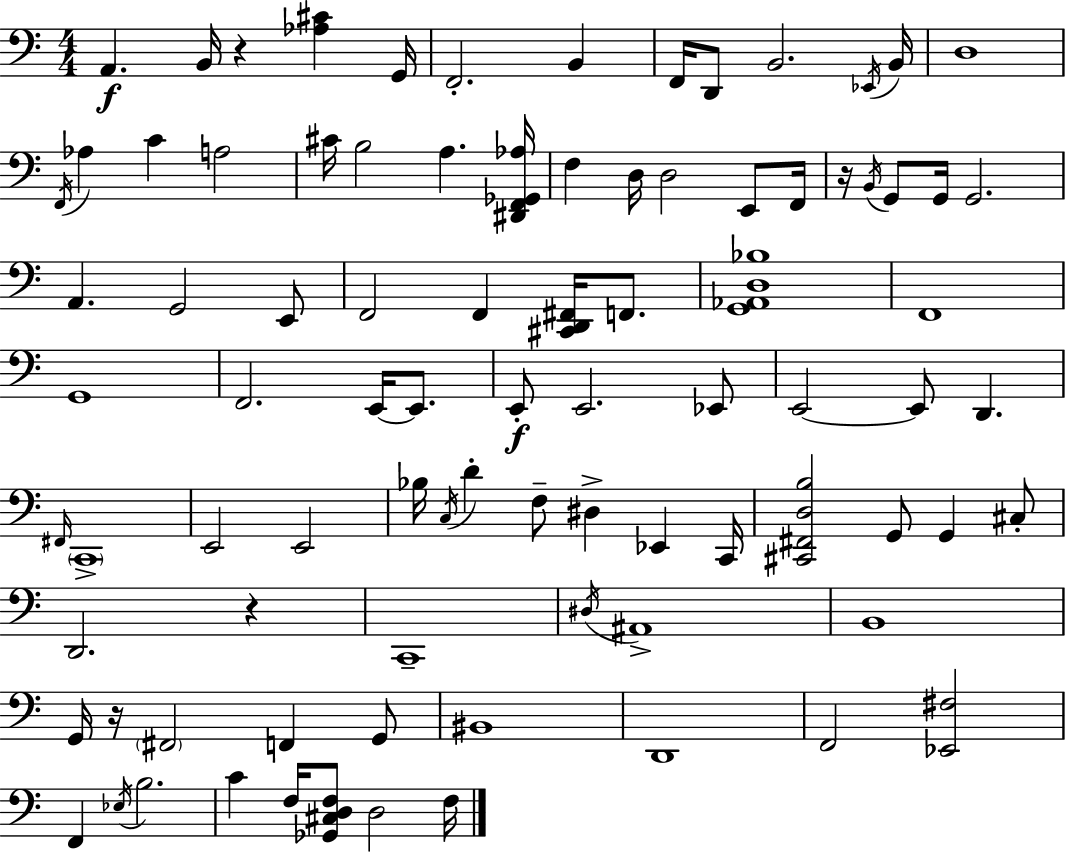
X:1
T:
M:4/4
L:1/8
K:Am clef=bass
!f!A,,3 B,,/2 z2 [_A,^C]2 G,,/2 | .F,,6 B,,2 | F,,/2 D,, B,,6 {/_E,,/2} B,,/2 | D,8 |
{/F,,/2} _A,2 C2 =A,4 | ^C/2 B,4 A,3 [^D,,F,,_G,,_A,]/2 | F,2 D,/2 D,4 E,, F,,/2 | z/2 {/B,,/2} G,, G,,/2 G,,6 |
A,,3 G,,4 E,, | F,,4 F,,2 [^C,,D,,^F,,]/2 =F,,3/2 | [G,,_A,,D,_B,]8 | F,,8 |
G,,8 | F,,6 E,,/2- E,,3/2 | !f!.E,, E,,6 _E,, | E,,4- E,, D,,3 |
{^F,,/2} !accent!C,,8 | E,,4 E,,4 | _B,/2 {/C,/2} .D2 !tenuto!F, !accent!^D,2 _E,,2 C,,/2 | [^C,,^F,,D,B,]4 G,, G,,2 .^C, |
D,,6 z2 | !tenuto!C,,8 | {/^D,/2} !accent!^A,,8 | B,,8 |
G,,/2 z/2 ^F,,4 =F,,2 G,, | ^B,,8 | D,,8 | F,,4 [_E,,^F,]4 |
F,,2 {/_E,/2} B,6 | C2 F,/2 [_G,,^C,D,F,] D,4 F,/2 |]